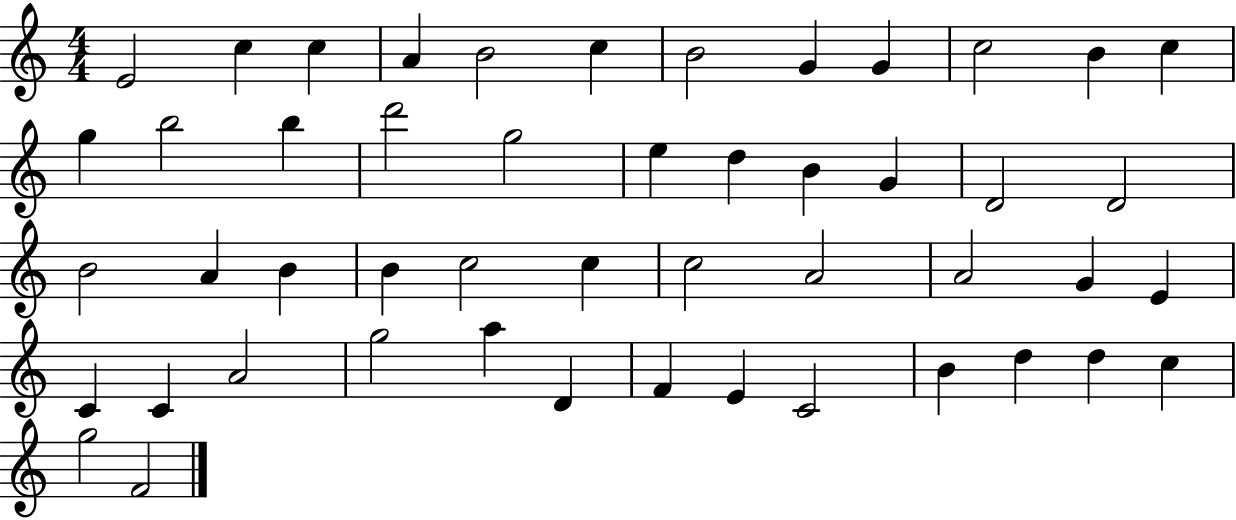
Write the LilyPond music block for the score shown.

{
  \clef treble
  \numericTimeSignature
  \time 4/4
  \key c \major
  e'2 c''4 c''4 | a'4 b'2 c''4 | b'2 g'4 g'4 | c''2 b'4 c''4 | \break g''4 b''2 b''4 | d'''2 g''2 | e''4 d''4 b'4 g'4 | d'2 d'2 | \break b'2 a'4 b'4 | b'4 c''2 c''4 | c''2 a'2 | a'2 g'4 e'4 | \break c'4 c'4 a'2 | g''2 a''4 d'4 | f'4 e'4 c'2 | b'4 d''4 d''4 c''4 | \break g''2 f'2 | \bar "|."
}